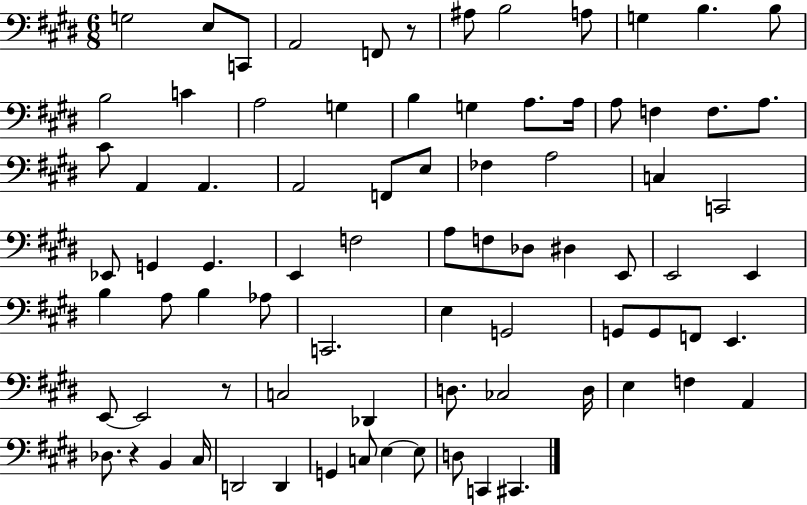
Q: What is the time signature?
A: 6/8